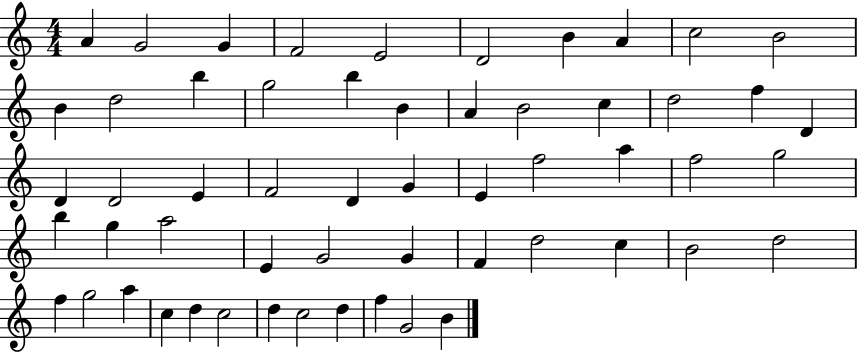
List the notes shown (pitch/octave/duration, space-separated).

A4/q G4/h G4/q F4/h E4/h D4/h B4/q A4/q C5/h B4/h B4/q D5/h B5/q G5/h B5/q B4/q A4/q B4/h C5/q D5/h F5/q D4/q D4/q D4/h E4/q F4/h D4/q G4/q E4/q F5/h A5/q F5/h G5/h B5/q G5/q A5/h E4/q G4/h G4/q F4/q D5/h C5/q B4/h D5/h F5/q G5/h A5/q C5/q D5/q C5/h D5/q C5/h D5/q F5/q G4/h B4/q